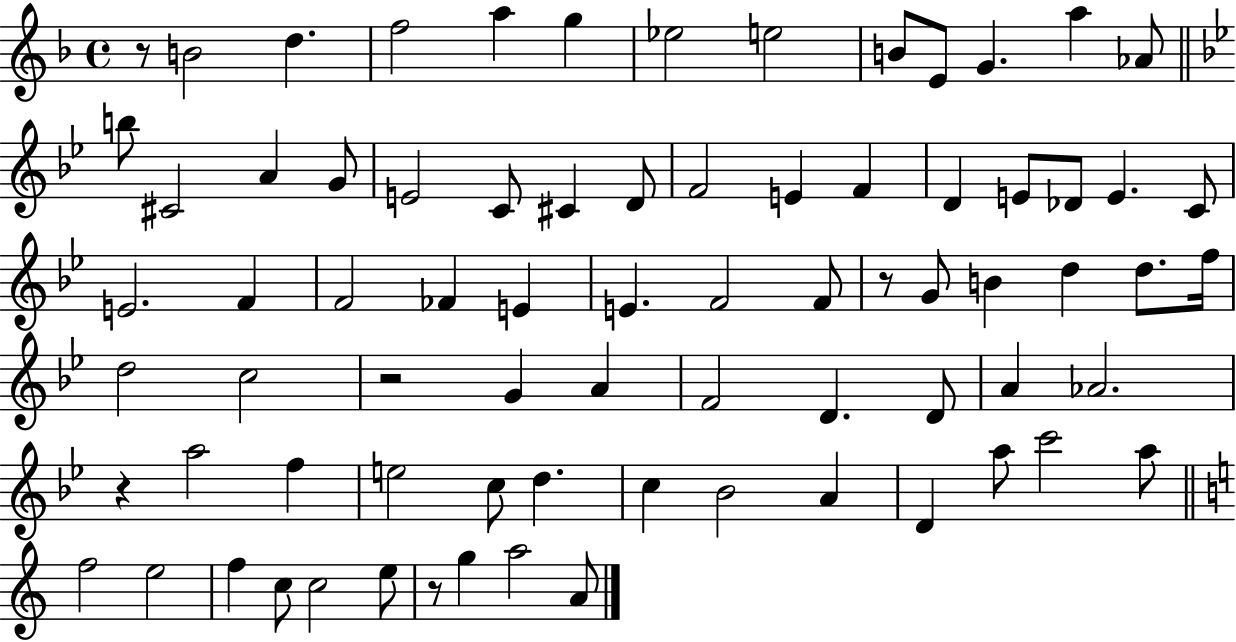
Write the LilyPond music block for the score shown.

{
  \clef treble
  \time 4/4
  \defaultTimeSignature
  \key f \major
  r8 b'2 d''4. | f''2 a''4 g''4 | ees''2 e''2 | b'8 e'8 g'4. a''4 aes'8 | \break \bar "||" \break \key g \minor b''8 cis'2 a'4 g'8 | e'2 c'8 cis'4 d'8 | f'2 e'4 f'4 | d'4 e'8 des'8 e'4. c'8 | \break e'2. f'4 | f'2 fes'4 e'4 | e'4. f'2 f'8 | r8 g'8 b'4 d''4 d''8. f''16 | \break d''2 c''2 | r2 g'4 a'4 | f'2 d'4. d'8 | a'4 aes'2. | \break r4 a''2 f''4 | e''2 c''8 d''4. | c''4 bes'2 a'4 | d'4 a''8 c'''2 a''8 | \break \bar "||" \break \key c \major f''2 e''2 | f''4 c''8 c''2 e''8 | r8 g''4 a''2 a'8 | \bar "|."
}